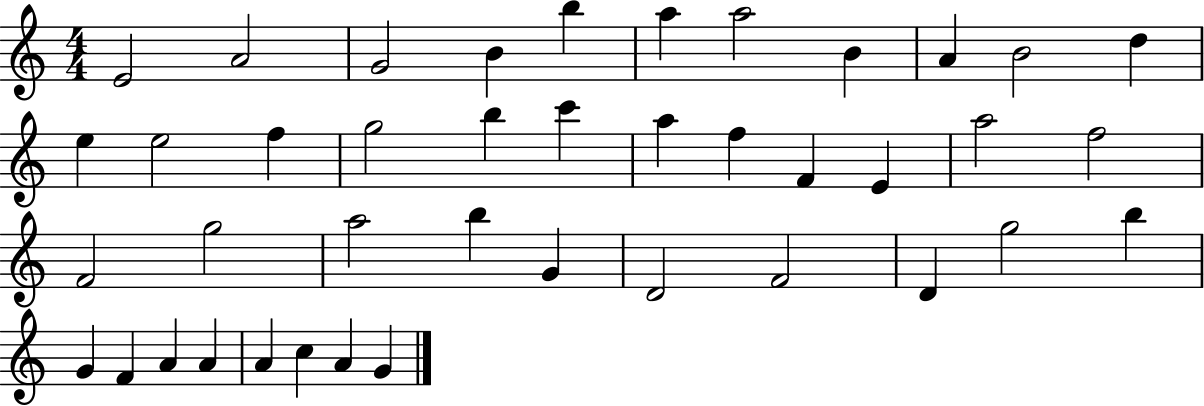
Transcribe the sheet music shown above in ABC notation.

X:1
T:
M:4/4
L:1/8
K:C
E4 A4 | G4 B2 b2 | a2 a4 B2 | A2 B4 d2 |
e2 e4 f2 | g4 b2 c'2 | a2 f2 F2 E2 | a4 f4 |
F4 g4 | a4 b2 G2 | D4 F4 | D2 g4 b2 |
G2 F2 A2 A2 | A2 c2 A2 G2 |]